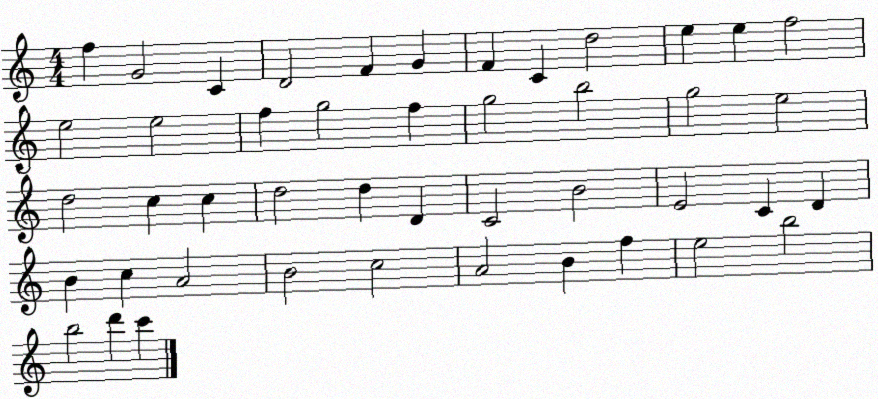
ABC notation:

X:1
T:
M:4/4
L:1/8
K:C
f2 G4 C2 | D4 F2 G2 | F2 C2 d4 | e2 e2 f4 |
e4 e4 | f2 g4 f2 | g4 b4 | g4 e4 |
d4 c2 c2 | d4 d2 D2 | C4 B4 | E4 C2 D2 |
B2 c2 A4 | B4 c4 | A4 B2 f2 | e4 b4 |
b4 d'2 c'2 |]